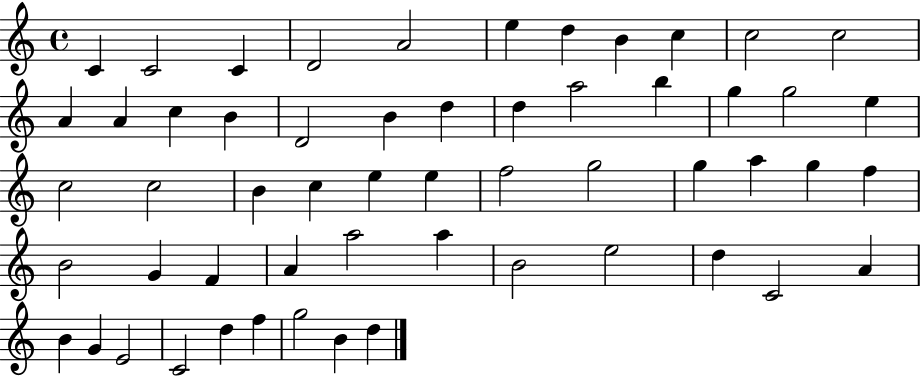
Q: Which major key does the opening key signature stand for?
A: C major